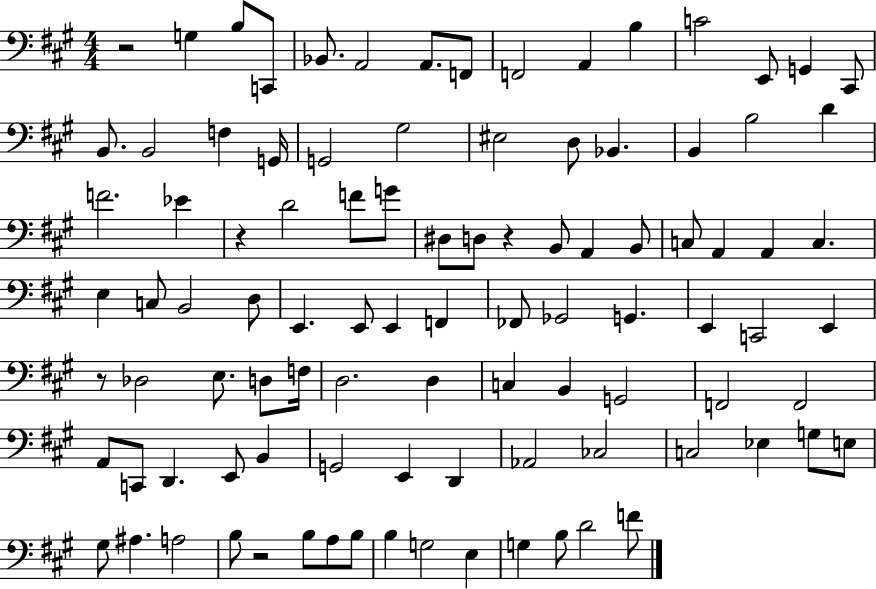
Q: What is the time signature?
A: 4/4